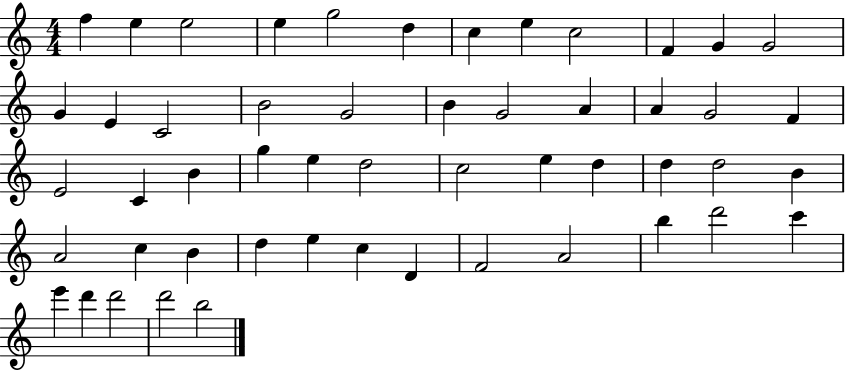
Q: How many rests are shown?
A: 0